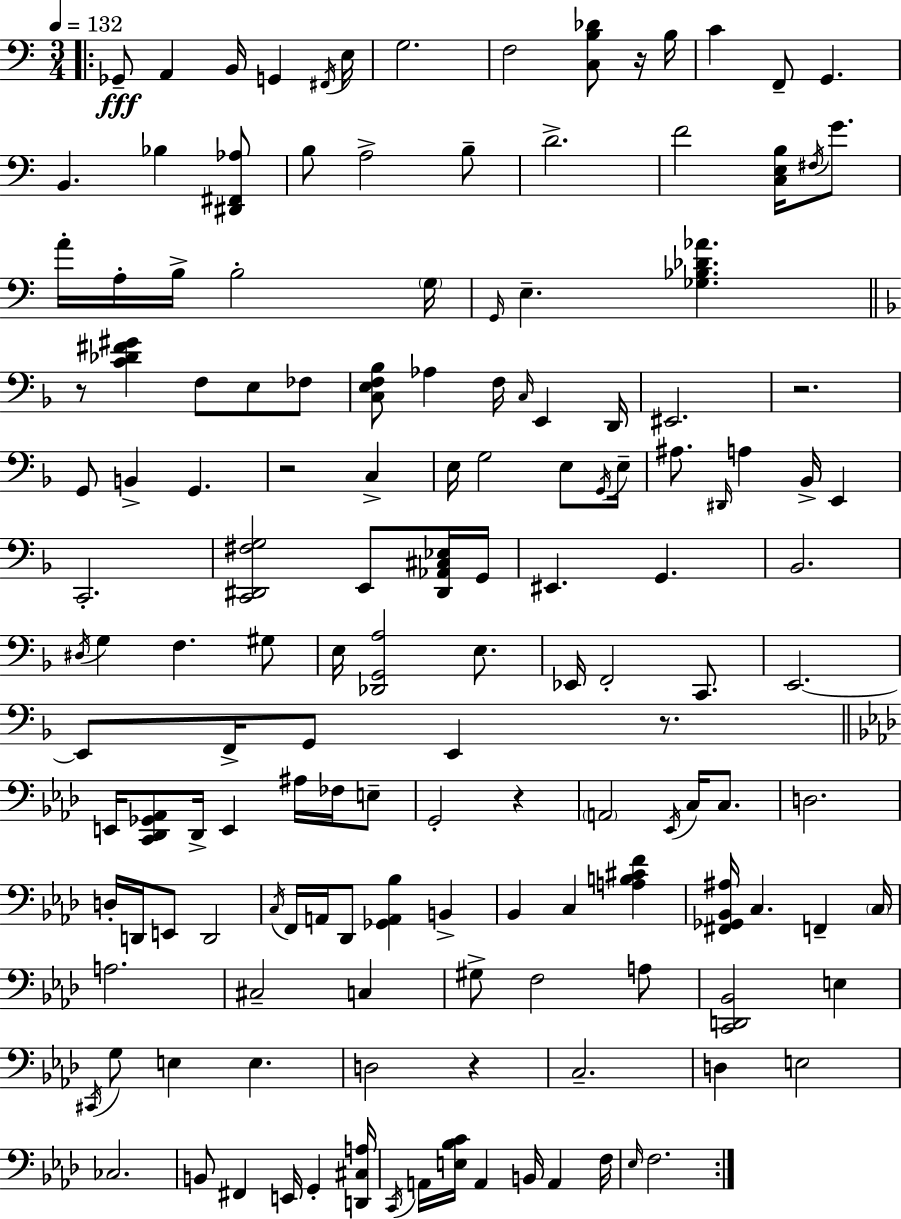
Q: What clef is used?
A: bass